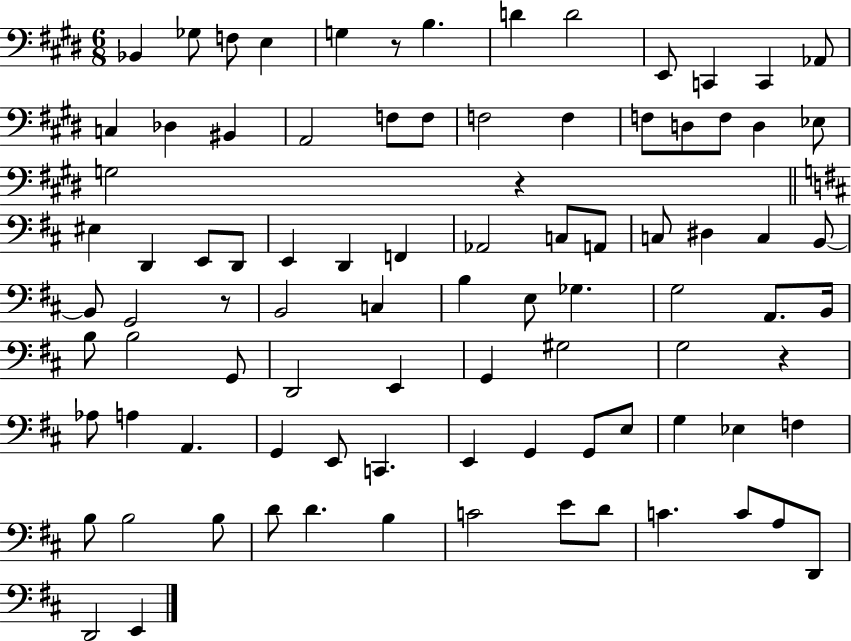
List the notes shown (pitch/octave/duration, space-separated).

Bb2/q Gb3/e F3/e E3/q G3/q R/e B3/q. D4/q D4/h E2/e C2/q C2/q Ab2/e C3/q Db3/q B#2/q A2/h F3/e F3/e F3/h F3/q F3/e D3/e F3/e D3/q Eb3/e G3/h R/q E#3/q D2/q E2/e D2/e E2/q D2/q F2/q Ab2/h C3/e A2/e C3/e D#3/q C3/q B2/e B2/e G2/h R/e B2/h C3/q B3/q E3/e Gb3/q. G3/h A2/e. B2/s B3/e B3/h G2/e D2/h E2/q G2/q G#3/h G3/h R/q Ab3/e A3/q A2/q. G2/q E2/e C2/q. E2/q G2/q G2/e E3/e G3/q Eb3/q F3/q B3/e B3/h B3/e D4/e D4/q. B3/q C4/h E4/e D4/e C4/q. C4/e A3/e D2/e D2/h E2/q